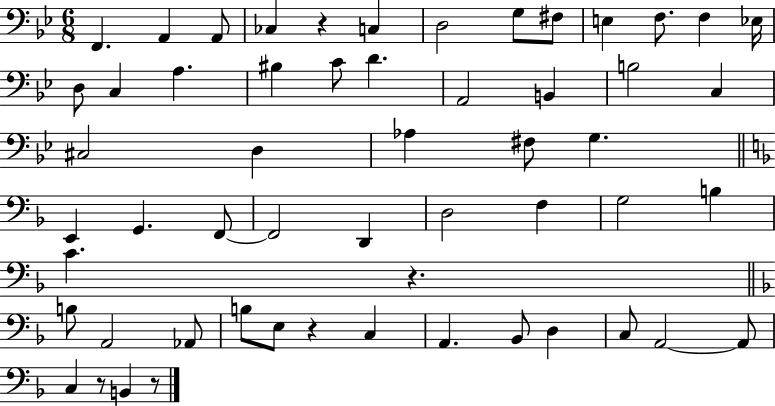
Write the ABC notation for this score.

X:1
T:
M:6/8
L:1/8
K:Bb clef=bass
F,,3 A,,2 A,, | _C,2 z2 =C,2 | D,4 G, ^F, | =E,2 F,3/2 F,2 _E,/2 |
D, C,2 A,3 | ^B,2 C D3 | A,,4 =B,,2 | =B,4 C,2 |
^C,4 D,2 | _A,2 ^F, G,3 ||
K:Dm clef=bass
E,,2 G,,3 F,,- | F,,4 D,,2 | D,4 F,2 | G,4 =B,2 |
C3 z3 ||
K:Dm clef=bass
=B, A,,4 _A,, | =B, E, z2 C,2 | A,,3 B,, D,2 | C, A,,4- A,, |
C,2 z =B,,2 z |]